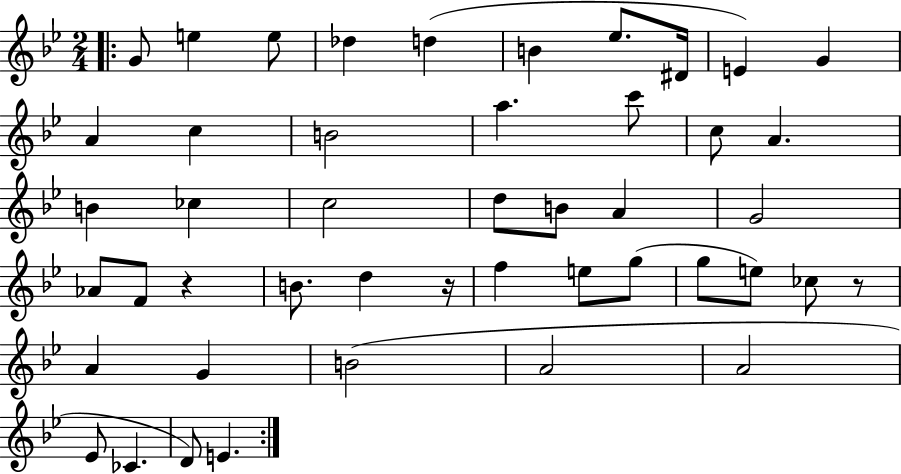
G4/e E5/q E5/e Db5/q D5/q B4/q Eb5/e. D#4/s E4/q G4/q A4/q C5/q B4/h A5/q. C6/e C5/e A4/q. B4/q Cb5/q C5/h D5/e B4/e A4/q G4/h Ab4/e F4/e R/q B4/e. D5/q R/s F5/q E5/e G5/e G5/e E5/e Cb5/e R/e A4/q G4/q B4/h A4/h A4/h Eb4/e Cb4/q. D4/e E4/q.